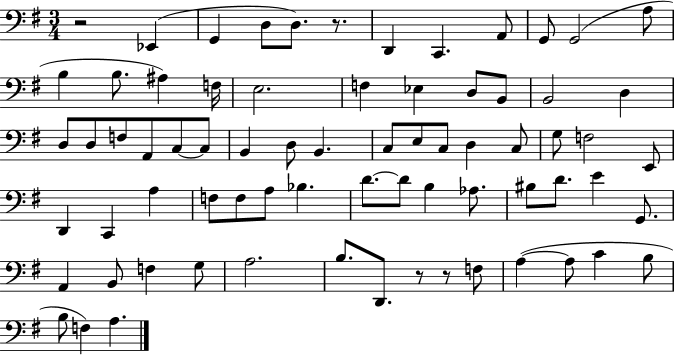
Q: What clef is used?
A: bass